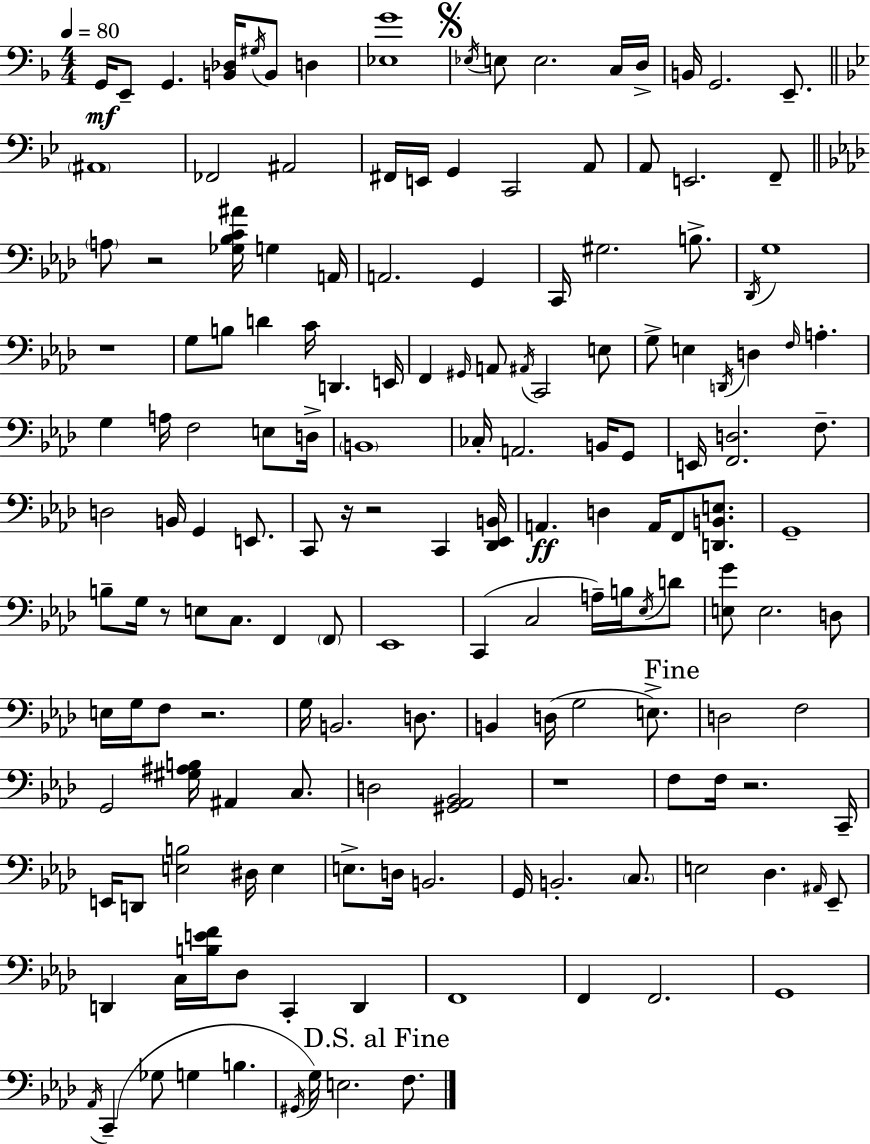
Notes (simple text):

G2/s E2/e G2/q. [B2,Db3]/s {G#3/s} B2/e D3/q [Eb3,G4]/w {Eb3/s} E3/e E3/h. C3/s D3/s B2/s G2/h. E2/e. A#2/w Fb2/h A#2/h F#2/s E2/s G2/q C2/h A2/e A2/e E2/h. F2/e A3/e R/h [Gb3,Bb3,C4,A#4]/s G3/q A2/s A2/h. G2/q C2/s G#3/h. B3/e. {Db2/s} G3/w R/w G3/e B3/e D4/q C4/s D2/q. E2/s F2/q {G#2/s} A2/e {A#2/s} C2/h E3/e G3/e E3/q {D2/s} D3/q {F3/s} A3/q. G3/q A3/s F3/h E3/e D3/s B2/w Cb3/s A2/h. B2/s G2/e E2/s [F2,D3]/h. F3/e. D3/h B2/s G2/q E2/e. C2/e R/s R/h C2/q [Db2,Eb2,B2]/s A2/q. D3/q A2/s F2/e [D2,B2,E3]/e. G2/w B3/e G3/s R/e E3/e C3/e. F2/q F2/e Eb2/w C2/q C3/h A3/s B3/s {Eb3/s} D4/e [E3,G4]/e E3/h. D3/e E3/s G3/s F3/e R/h. G3/s B2/h. D3/e. B2/q D3/s G3/h E3/e. D3/h F3/h G2/h [G#3,A#3,B3]/s A#2/q C3/e. D3/h [G#2,Ab2,Bb2]/h R/w F3/e F3/s R/h. C2/s E2/s D2/e [E3,B3]/h D#3/s E3/q E3/e. D3/s B2/h. G2/s B2/h. C3/e. E3/h Db3/q. {A#2/s} Eb2/e D2/q C3/s [B3,E4,F4]/s Db3/e C2/q D2/q F2/w F2/q F2/h. G2/w {Ab2/s} C2/q Gb3/e G3/q B3/q. {G#2/s} G3/s E3/h. F3/e.